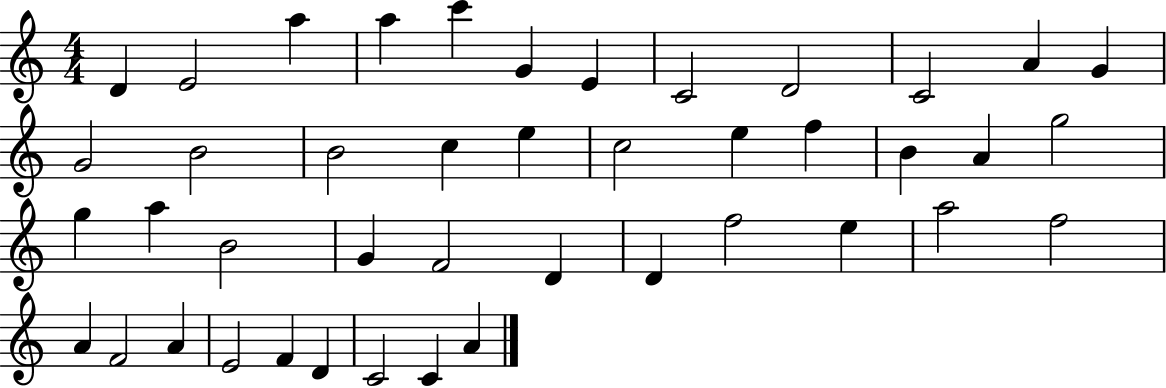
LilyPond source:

{
  \clef treble
  \numericTimeSignature
  \time 4/4
  \key c \major
  d'4 e'2 a''4 | a''4 c'''4 g'4 e'4 | c'2 d'2 | c'2 a'4 g'4 | \break g'2 b'2 | b'2 c''4 e''4 | c''2 e''4 f''4 | b'4 a'4 g''2 | \break g''4 a''4 b'2 | g'4 f'2 d'4 | d'4 f''2 e''4 | a''2 f''2 | \break a'4 f'2 a'4 | e'2 f'4 d'4 | c'2 c'4 a'4 | \bar "|."
}